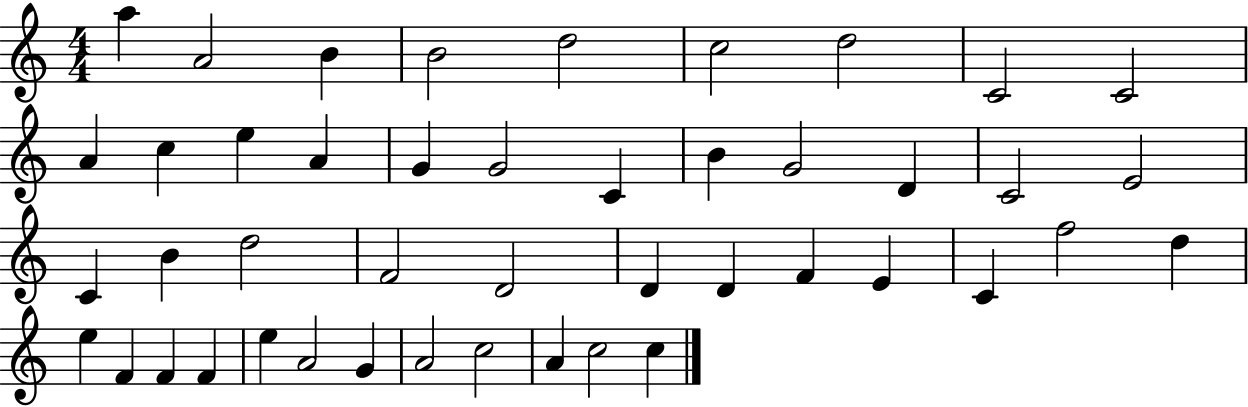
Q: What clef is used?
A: treble